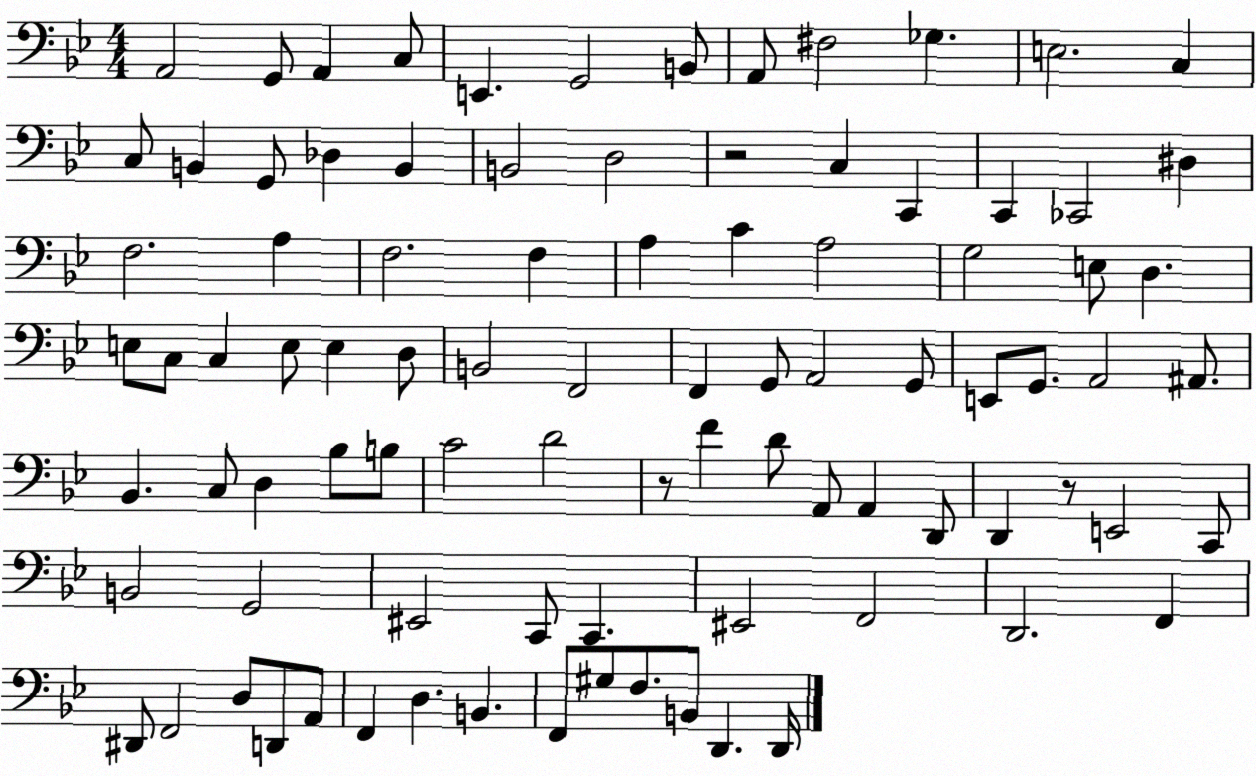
X:1
T:
M:4/4
L:1/8
K:Bb clef=bass
A,,4 G,, A,,2 C, | =E,,3 G,,4 =B,, | A,, ^F,4 _G,3 | =E,6 C,2 |
C, =B,,2 G,, _D,2 =B,,2 | =B,,4 D,4 | z4 C,2 C,,2 | C,,2 _C,,4 ^D,2 |
F,6 A,2 | F,6 F,2 | A,2 C2 A,4 | G,4 =E, D,3 |
=E, C, C,2 =E, =E,2 D, | =B,,4 F,,4 | F,,2 G,, A,,4 G,, | =E,, G,,3/2 A,,4 ^A,,3/2 |
B,,3 C, D,2 B, =B, | C4 D4 | z F2 D A,, A,,2 D,, | D,,2 z =E,,4 C,, |
=B,,4 G,,4 | ^E,,4 C,, C,,3 | ^E,,4 F,,4 | D,,6 F,,2 |
^D,, F,,4 =D, =D,, A,, | F,,2 D,3 =B,,3 | F,, ^G, F,3/2 =B,, D,,3 D,,/2 |]